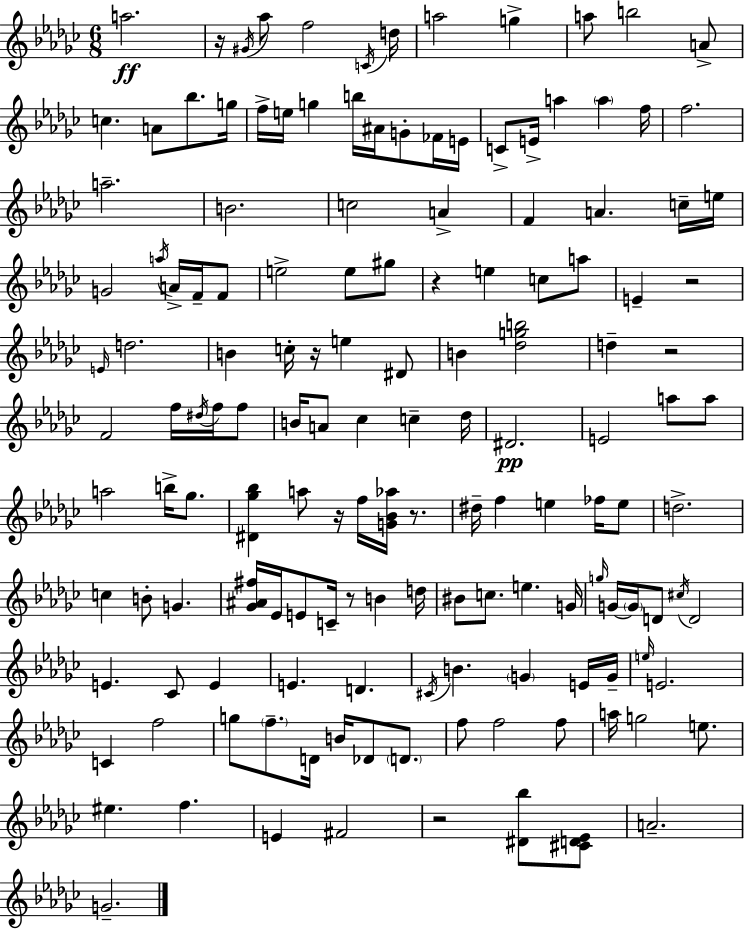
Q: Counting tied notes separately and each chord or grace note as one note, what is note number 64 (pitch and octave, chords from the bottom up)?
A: B4